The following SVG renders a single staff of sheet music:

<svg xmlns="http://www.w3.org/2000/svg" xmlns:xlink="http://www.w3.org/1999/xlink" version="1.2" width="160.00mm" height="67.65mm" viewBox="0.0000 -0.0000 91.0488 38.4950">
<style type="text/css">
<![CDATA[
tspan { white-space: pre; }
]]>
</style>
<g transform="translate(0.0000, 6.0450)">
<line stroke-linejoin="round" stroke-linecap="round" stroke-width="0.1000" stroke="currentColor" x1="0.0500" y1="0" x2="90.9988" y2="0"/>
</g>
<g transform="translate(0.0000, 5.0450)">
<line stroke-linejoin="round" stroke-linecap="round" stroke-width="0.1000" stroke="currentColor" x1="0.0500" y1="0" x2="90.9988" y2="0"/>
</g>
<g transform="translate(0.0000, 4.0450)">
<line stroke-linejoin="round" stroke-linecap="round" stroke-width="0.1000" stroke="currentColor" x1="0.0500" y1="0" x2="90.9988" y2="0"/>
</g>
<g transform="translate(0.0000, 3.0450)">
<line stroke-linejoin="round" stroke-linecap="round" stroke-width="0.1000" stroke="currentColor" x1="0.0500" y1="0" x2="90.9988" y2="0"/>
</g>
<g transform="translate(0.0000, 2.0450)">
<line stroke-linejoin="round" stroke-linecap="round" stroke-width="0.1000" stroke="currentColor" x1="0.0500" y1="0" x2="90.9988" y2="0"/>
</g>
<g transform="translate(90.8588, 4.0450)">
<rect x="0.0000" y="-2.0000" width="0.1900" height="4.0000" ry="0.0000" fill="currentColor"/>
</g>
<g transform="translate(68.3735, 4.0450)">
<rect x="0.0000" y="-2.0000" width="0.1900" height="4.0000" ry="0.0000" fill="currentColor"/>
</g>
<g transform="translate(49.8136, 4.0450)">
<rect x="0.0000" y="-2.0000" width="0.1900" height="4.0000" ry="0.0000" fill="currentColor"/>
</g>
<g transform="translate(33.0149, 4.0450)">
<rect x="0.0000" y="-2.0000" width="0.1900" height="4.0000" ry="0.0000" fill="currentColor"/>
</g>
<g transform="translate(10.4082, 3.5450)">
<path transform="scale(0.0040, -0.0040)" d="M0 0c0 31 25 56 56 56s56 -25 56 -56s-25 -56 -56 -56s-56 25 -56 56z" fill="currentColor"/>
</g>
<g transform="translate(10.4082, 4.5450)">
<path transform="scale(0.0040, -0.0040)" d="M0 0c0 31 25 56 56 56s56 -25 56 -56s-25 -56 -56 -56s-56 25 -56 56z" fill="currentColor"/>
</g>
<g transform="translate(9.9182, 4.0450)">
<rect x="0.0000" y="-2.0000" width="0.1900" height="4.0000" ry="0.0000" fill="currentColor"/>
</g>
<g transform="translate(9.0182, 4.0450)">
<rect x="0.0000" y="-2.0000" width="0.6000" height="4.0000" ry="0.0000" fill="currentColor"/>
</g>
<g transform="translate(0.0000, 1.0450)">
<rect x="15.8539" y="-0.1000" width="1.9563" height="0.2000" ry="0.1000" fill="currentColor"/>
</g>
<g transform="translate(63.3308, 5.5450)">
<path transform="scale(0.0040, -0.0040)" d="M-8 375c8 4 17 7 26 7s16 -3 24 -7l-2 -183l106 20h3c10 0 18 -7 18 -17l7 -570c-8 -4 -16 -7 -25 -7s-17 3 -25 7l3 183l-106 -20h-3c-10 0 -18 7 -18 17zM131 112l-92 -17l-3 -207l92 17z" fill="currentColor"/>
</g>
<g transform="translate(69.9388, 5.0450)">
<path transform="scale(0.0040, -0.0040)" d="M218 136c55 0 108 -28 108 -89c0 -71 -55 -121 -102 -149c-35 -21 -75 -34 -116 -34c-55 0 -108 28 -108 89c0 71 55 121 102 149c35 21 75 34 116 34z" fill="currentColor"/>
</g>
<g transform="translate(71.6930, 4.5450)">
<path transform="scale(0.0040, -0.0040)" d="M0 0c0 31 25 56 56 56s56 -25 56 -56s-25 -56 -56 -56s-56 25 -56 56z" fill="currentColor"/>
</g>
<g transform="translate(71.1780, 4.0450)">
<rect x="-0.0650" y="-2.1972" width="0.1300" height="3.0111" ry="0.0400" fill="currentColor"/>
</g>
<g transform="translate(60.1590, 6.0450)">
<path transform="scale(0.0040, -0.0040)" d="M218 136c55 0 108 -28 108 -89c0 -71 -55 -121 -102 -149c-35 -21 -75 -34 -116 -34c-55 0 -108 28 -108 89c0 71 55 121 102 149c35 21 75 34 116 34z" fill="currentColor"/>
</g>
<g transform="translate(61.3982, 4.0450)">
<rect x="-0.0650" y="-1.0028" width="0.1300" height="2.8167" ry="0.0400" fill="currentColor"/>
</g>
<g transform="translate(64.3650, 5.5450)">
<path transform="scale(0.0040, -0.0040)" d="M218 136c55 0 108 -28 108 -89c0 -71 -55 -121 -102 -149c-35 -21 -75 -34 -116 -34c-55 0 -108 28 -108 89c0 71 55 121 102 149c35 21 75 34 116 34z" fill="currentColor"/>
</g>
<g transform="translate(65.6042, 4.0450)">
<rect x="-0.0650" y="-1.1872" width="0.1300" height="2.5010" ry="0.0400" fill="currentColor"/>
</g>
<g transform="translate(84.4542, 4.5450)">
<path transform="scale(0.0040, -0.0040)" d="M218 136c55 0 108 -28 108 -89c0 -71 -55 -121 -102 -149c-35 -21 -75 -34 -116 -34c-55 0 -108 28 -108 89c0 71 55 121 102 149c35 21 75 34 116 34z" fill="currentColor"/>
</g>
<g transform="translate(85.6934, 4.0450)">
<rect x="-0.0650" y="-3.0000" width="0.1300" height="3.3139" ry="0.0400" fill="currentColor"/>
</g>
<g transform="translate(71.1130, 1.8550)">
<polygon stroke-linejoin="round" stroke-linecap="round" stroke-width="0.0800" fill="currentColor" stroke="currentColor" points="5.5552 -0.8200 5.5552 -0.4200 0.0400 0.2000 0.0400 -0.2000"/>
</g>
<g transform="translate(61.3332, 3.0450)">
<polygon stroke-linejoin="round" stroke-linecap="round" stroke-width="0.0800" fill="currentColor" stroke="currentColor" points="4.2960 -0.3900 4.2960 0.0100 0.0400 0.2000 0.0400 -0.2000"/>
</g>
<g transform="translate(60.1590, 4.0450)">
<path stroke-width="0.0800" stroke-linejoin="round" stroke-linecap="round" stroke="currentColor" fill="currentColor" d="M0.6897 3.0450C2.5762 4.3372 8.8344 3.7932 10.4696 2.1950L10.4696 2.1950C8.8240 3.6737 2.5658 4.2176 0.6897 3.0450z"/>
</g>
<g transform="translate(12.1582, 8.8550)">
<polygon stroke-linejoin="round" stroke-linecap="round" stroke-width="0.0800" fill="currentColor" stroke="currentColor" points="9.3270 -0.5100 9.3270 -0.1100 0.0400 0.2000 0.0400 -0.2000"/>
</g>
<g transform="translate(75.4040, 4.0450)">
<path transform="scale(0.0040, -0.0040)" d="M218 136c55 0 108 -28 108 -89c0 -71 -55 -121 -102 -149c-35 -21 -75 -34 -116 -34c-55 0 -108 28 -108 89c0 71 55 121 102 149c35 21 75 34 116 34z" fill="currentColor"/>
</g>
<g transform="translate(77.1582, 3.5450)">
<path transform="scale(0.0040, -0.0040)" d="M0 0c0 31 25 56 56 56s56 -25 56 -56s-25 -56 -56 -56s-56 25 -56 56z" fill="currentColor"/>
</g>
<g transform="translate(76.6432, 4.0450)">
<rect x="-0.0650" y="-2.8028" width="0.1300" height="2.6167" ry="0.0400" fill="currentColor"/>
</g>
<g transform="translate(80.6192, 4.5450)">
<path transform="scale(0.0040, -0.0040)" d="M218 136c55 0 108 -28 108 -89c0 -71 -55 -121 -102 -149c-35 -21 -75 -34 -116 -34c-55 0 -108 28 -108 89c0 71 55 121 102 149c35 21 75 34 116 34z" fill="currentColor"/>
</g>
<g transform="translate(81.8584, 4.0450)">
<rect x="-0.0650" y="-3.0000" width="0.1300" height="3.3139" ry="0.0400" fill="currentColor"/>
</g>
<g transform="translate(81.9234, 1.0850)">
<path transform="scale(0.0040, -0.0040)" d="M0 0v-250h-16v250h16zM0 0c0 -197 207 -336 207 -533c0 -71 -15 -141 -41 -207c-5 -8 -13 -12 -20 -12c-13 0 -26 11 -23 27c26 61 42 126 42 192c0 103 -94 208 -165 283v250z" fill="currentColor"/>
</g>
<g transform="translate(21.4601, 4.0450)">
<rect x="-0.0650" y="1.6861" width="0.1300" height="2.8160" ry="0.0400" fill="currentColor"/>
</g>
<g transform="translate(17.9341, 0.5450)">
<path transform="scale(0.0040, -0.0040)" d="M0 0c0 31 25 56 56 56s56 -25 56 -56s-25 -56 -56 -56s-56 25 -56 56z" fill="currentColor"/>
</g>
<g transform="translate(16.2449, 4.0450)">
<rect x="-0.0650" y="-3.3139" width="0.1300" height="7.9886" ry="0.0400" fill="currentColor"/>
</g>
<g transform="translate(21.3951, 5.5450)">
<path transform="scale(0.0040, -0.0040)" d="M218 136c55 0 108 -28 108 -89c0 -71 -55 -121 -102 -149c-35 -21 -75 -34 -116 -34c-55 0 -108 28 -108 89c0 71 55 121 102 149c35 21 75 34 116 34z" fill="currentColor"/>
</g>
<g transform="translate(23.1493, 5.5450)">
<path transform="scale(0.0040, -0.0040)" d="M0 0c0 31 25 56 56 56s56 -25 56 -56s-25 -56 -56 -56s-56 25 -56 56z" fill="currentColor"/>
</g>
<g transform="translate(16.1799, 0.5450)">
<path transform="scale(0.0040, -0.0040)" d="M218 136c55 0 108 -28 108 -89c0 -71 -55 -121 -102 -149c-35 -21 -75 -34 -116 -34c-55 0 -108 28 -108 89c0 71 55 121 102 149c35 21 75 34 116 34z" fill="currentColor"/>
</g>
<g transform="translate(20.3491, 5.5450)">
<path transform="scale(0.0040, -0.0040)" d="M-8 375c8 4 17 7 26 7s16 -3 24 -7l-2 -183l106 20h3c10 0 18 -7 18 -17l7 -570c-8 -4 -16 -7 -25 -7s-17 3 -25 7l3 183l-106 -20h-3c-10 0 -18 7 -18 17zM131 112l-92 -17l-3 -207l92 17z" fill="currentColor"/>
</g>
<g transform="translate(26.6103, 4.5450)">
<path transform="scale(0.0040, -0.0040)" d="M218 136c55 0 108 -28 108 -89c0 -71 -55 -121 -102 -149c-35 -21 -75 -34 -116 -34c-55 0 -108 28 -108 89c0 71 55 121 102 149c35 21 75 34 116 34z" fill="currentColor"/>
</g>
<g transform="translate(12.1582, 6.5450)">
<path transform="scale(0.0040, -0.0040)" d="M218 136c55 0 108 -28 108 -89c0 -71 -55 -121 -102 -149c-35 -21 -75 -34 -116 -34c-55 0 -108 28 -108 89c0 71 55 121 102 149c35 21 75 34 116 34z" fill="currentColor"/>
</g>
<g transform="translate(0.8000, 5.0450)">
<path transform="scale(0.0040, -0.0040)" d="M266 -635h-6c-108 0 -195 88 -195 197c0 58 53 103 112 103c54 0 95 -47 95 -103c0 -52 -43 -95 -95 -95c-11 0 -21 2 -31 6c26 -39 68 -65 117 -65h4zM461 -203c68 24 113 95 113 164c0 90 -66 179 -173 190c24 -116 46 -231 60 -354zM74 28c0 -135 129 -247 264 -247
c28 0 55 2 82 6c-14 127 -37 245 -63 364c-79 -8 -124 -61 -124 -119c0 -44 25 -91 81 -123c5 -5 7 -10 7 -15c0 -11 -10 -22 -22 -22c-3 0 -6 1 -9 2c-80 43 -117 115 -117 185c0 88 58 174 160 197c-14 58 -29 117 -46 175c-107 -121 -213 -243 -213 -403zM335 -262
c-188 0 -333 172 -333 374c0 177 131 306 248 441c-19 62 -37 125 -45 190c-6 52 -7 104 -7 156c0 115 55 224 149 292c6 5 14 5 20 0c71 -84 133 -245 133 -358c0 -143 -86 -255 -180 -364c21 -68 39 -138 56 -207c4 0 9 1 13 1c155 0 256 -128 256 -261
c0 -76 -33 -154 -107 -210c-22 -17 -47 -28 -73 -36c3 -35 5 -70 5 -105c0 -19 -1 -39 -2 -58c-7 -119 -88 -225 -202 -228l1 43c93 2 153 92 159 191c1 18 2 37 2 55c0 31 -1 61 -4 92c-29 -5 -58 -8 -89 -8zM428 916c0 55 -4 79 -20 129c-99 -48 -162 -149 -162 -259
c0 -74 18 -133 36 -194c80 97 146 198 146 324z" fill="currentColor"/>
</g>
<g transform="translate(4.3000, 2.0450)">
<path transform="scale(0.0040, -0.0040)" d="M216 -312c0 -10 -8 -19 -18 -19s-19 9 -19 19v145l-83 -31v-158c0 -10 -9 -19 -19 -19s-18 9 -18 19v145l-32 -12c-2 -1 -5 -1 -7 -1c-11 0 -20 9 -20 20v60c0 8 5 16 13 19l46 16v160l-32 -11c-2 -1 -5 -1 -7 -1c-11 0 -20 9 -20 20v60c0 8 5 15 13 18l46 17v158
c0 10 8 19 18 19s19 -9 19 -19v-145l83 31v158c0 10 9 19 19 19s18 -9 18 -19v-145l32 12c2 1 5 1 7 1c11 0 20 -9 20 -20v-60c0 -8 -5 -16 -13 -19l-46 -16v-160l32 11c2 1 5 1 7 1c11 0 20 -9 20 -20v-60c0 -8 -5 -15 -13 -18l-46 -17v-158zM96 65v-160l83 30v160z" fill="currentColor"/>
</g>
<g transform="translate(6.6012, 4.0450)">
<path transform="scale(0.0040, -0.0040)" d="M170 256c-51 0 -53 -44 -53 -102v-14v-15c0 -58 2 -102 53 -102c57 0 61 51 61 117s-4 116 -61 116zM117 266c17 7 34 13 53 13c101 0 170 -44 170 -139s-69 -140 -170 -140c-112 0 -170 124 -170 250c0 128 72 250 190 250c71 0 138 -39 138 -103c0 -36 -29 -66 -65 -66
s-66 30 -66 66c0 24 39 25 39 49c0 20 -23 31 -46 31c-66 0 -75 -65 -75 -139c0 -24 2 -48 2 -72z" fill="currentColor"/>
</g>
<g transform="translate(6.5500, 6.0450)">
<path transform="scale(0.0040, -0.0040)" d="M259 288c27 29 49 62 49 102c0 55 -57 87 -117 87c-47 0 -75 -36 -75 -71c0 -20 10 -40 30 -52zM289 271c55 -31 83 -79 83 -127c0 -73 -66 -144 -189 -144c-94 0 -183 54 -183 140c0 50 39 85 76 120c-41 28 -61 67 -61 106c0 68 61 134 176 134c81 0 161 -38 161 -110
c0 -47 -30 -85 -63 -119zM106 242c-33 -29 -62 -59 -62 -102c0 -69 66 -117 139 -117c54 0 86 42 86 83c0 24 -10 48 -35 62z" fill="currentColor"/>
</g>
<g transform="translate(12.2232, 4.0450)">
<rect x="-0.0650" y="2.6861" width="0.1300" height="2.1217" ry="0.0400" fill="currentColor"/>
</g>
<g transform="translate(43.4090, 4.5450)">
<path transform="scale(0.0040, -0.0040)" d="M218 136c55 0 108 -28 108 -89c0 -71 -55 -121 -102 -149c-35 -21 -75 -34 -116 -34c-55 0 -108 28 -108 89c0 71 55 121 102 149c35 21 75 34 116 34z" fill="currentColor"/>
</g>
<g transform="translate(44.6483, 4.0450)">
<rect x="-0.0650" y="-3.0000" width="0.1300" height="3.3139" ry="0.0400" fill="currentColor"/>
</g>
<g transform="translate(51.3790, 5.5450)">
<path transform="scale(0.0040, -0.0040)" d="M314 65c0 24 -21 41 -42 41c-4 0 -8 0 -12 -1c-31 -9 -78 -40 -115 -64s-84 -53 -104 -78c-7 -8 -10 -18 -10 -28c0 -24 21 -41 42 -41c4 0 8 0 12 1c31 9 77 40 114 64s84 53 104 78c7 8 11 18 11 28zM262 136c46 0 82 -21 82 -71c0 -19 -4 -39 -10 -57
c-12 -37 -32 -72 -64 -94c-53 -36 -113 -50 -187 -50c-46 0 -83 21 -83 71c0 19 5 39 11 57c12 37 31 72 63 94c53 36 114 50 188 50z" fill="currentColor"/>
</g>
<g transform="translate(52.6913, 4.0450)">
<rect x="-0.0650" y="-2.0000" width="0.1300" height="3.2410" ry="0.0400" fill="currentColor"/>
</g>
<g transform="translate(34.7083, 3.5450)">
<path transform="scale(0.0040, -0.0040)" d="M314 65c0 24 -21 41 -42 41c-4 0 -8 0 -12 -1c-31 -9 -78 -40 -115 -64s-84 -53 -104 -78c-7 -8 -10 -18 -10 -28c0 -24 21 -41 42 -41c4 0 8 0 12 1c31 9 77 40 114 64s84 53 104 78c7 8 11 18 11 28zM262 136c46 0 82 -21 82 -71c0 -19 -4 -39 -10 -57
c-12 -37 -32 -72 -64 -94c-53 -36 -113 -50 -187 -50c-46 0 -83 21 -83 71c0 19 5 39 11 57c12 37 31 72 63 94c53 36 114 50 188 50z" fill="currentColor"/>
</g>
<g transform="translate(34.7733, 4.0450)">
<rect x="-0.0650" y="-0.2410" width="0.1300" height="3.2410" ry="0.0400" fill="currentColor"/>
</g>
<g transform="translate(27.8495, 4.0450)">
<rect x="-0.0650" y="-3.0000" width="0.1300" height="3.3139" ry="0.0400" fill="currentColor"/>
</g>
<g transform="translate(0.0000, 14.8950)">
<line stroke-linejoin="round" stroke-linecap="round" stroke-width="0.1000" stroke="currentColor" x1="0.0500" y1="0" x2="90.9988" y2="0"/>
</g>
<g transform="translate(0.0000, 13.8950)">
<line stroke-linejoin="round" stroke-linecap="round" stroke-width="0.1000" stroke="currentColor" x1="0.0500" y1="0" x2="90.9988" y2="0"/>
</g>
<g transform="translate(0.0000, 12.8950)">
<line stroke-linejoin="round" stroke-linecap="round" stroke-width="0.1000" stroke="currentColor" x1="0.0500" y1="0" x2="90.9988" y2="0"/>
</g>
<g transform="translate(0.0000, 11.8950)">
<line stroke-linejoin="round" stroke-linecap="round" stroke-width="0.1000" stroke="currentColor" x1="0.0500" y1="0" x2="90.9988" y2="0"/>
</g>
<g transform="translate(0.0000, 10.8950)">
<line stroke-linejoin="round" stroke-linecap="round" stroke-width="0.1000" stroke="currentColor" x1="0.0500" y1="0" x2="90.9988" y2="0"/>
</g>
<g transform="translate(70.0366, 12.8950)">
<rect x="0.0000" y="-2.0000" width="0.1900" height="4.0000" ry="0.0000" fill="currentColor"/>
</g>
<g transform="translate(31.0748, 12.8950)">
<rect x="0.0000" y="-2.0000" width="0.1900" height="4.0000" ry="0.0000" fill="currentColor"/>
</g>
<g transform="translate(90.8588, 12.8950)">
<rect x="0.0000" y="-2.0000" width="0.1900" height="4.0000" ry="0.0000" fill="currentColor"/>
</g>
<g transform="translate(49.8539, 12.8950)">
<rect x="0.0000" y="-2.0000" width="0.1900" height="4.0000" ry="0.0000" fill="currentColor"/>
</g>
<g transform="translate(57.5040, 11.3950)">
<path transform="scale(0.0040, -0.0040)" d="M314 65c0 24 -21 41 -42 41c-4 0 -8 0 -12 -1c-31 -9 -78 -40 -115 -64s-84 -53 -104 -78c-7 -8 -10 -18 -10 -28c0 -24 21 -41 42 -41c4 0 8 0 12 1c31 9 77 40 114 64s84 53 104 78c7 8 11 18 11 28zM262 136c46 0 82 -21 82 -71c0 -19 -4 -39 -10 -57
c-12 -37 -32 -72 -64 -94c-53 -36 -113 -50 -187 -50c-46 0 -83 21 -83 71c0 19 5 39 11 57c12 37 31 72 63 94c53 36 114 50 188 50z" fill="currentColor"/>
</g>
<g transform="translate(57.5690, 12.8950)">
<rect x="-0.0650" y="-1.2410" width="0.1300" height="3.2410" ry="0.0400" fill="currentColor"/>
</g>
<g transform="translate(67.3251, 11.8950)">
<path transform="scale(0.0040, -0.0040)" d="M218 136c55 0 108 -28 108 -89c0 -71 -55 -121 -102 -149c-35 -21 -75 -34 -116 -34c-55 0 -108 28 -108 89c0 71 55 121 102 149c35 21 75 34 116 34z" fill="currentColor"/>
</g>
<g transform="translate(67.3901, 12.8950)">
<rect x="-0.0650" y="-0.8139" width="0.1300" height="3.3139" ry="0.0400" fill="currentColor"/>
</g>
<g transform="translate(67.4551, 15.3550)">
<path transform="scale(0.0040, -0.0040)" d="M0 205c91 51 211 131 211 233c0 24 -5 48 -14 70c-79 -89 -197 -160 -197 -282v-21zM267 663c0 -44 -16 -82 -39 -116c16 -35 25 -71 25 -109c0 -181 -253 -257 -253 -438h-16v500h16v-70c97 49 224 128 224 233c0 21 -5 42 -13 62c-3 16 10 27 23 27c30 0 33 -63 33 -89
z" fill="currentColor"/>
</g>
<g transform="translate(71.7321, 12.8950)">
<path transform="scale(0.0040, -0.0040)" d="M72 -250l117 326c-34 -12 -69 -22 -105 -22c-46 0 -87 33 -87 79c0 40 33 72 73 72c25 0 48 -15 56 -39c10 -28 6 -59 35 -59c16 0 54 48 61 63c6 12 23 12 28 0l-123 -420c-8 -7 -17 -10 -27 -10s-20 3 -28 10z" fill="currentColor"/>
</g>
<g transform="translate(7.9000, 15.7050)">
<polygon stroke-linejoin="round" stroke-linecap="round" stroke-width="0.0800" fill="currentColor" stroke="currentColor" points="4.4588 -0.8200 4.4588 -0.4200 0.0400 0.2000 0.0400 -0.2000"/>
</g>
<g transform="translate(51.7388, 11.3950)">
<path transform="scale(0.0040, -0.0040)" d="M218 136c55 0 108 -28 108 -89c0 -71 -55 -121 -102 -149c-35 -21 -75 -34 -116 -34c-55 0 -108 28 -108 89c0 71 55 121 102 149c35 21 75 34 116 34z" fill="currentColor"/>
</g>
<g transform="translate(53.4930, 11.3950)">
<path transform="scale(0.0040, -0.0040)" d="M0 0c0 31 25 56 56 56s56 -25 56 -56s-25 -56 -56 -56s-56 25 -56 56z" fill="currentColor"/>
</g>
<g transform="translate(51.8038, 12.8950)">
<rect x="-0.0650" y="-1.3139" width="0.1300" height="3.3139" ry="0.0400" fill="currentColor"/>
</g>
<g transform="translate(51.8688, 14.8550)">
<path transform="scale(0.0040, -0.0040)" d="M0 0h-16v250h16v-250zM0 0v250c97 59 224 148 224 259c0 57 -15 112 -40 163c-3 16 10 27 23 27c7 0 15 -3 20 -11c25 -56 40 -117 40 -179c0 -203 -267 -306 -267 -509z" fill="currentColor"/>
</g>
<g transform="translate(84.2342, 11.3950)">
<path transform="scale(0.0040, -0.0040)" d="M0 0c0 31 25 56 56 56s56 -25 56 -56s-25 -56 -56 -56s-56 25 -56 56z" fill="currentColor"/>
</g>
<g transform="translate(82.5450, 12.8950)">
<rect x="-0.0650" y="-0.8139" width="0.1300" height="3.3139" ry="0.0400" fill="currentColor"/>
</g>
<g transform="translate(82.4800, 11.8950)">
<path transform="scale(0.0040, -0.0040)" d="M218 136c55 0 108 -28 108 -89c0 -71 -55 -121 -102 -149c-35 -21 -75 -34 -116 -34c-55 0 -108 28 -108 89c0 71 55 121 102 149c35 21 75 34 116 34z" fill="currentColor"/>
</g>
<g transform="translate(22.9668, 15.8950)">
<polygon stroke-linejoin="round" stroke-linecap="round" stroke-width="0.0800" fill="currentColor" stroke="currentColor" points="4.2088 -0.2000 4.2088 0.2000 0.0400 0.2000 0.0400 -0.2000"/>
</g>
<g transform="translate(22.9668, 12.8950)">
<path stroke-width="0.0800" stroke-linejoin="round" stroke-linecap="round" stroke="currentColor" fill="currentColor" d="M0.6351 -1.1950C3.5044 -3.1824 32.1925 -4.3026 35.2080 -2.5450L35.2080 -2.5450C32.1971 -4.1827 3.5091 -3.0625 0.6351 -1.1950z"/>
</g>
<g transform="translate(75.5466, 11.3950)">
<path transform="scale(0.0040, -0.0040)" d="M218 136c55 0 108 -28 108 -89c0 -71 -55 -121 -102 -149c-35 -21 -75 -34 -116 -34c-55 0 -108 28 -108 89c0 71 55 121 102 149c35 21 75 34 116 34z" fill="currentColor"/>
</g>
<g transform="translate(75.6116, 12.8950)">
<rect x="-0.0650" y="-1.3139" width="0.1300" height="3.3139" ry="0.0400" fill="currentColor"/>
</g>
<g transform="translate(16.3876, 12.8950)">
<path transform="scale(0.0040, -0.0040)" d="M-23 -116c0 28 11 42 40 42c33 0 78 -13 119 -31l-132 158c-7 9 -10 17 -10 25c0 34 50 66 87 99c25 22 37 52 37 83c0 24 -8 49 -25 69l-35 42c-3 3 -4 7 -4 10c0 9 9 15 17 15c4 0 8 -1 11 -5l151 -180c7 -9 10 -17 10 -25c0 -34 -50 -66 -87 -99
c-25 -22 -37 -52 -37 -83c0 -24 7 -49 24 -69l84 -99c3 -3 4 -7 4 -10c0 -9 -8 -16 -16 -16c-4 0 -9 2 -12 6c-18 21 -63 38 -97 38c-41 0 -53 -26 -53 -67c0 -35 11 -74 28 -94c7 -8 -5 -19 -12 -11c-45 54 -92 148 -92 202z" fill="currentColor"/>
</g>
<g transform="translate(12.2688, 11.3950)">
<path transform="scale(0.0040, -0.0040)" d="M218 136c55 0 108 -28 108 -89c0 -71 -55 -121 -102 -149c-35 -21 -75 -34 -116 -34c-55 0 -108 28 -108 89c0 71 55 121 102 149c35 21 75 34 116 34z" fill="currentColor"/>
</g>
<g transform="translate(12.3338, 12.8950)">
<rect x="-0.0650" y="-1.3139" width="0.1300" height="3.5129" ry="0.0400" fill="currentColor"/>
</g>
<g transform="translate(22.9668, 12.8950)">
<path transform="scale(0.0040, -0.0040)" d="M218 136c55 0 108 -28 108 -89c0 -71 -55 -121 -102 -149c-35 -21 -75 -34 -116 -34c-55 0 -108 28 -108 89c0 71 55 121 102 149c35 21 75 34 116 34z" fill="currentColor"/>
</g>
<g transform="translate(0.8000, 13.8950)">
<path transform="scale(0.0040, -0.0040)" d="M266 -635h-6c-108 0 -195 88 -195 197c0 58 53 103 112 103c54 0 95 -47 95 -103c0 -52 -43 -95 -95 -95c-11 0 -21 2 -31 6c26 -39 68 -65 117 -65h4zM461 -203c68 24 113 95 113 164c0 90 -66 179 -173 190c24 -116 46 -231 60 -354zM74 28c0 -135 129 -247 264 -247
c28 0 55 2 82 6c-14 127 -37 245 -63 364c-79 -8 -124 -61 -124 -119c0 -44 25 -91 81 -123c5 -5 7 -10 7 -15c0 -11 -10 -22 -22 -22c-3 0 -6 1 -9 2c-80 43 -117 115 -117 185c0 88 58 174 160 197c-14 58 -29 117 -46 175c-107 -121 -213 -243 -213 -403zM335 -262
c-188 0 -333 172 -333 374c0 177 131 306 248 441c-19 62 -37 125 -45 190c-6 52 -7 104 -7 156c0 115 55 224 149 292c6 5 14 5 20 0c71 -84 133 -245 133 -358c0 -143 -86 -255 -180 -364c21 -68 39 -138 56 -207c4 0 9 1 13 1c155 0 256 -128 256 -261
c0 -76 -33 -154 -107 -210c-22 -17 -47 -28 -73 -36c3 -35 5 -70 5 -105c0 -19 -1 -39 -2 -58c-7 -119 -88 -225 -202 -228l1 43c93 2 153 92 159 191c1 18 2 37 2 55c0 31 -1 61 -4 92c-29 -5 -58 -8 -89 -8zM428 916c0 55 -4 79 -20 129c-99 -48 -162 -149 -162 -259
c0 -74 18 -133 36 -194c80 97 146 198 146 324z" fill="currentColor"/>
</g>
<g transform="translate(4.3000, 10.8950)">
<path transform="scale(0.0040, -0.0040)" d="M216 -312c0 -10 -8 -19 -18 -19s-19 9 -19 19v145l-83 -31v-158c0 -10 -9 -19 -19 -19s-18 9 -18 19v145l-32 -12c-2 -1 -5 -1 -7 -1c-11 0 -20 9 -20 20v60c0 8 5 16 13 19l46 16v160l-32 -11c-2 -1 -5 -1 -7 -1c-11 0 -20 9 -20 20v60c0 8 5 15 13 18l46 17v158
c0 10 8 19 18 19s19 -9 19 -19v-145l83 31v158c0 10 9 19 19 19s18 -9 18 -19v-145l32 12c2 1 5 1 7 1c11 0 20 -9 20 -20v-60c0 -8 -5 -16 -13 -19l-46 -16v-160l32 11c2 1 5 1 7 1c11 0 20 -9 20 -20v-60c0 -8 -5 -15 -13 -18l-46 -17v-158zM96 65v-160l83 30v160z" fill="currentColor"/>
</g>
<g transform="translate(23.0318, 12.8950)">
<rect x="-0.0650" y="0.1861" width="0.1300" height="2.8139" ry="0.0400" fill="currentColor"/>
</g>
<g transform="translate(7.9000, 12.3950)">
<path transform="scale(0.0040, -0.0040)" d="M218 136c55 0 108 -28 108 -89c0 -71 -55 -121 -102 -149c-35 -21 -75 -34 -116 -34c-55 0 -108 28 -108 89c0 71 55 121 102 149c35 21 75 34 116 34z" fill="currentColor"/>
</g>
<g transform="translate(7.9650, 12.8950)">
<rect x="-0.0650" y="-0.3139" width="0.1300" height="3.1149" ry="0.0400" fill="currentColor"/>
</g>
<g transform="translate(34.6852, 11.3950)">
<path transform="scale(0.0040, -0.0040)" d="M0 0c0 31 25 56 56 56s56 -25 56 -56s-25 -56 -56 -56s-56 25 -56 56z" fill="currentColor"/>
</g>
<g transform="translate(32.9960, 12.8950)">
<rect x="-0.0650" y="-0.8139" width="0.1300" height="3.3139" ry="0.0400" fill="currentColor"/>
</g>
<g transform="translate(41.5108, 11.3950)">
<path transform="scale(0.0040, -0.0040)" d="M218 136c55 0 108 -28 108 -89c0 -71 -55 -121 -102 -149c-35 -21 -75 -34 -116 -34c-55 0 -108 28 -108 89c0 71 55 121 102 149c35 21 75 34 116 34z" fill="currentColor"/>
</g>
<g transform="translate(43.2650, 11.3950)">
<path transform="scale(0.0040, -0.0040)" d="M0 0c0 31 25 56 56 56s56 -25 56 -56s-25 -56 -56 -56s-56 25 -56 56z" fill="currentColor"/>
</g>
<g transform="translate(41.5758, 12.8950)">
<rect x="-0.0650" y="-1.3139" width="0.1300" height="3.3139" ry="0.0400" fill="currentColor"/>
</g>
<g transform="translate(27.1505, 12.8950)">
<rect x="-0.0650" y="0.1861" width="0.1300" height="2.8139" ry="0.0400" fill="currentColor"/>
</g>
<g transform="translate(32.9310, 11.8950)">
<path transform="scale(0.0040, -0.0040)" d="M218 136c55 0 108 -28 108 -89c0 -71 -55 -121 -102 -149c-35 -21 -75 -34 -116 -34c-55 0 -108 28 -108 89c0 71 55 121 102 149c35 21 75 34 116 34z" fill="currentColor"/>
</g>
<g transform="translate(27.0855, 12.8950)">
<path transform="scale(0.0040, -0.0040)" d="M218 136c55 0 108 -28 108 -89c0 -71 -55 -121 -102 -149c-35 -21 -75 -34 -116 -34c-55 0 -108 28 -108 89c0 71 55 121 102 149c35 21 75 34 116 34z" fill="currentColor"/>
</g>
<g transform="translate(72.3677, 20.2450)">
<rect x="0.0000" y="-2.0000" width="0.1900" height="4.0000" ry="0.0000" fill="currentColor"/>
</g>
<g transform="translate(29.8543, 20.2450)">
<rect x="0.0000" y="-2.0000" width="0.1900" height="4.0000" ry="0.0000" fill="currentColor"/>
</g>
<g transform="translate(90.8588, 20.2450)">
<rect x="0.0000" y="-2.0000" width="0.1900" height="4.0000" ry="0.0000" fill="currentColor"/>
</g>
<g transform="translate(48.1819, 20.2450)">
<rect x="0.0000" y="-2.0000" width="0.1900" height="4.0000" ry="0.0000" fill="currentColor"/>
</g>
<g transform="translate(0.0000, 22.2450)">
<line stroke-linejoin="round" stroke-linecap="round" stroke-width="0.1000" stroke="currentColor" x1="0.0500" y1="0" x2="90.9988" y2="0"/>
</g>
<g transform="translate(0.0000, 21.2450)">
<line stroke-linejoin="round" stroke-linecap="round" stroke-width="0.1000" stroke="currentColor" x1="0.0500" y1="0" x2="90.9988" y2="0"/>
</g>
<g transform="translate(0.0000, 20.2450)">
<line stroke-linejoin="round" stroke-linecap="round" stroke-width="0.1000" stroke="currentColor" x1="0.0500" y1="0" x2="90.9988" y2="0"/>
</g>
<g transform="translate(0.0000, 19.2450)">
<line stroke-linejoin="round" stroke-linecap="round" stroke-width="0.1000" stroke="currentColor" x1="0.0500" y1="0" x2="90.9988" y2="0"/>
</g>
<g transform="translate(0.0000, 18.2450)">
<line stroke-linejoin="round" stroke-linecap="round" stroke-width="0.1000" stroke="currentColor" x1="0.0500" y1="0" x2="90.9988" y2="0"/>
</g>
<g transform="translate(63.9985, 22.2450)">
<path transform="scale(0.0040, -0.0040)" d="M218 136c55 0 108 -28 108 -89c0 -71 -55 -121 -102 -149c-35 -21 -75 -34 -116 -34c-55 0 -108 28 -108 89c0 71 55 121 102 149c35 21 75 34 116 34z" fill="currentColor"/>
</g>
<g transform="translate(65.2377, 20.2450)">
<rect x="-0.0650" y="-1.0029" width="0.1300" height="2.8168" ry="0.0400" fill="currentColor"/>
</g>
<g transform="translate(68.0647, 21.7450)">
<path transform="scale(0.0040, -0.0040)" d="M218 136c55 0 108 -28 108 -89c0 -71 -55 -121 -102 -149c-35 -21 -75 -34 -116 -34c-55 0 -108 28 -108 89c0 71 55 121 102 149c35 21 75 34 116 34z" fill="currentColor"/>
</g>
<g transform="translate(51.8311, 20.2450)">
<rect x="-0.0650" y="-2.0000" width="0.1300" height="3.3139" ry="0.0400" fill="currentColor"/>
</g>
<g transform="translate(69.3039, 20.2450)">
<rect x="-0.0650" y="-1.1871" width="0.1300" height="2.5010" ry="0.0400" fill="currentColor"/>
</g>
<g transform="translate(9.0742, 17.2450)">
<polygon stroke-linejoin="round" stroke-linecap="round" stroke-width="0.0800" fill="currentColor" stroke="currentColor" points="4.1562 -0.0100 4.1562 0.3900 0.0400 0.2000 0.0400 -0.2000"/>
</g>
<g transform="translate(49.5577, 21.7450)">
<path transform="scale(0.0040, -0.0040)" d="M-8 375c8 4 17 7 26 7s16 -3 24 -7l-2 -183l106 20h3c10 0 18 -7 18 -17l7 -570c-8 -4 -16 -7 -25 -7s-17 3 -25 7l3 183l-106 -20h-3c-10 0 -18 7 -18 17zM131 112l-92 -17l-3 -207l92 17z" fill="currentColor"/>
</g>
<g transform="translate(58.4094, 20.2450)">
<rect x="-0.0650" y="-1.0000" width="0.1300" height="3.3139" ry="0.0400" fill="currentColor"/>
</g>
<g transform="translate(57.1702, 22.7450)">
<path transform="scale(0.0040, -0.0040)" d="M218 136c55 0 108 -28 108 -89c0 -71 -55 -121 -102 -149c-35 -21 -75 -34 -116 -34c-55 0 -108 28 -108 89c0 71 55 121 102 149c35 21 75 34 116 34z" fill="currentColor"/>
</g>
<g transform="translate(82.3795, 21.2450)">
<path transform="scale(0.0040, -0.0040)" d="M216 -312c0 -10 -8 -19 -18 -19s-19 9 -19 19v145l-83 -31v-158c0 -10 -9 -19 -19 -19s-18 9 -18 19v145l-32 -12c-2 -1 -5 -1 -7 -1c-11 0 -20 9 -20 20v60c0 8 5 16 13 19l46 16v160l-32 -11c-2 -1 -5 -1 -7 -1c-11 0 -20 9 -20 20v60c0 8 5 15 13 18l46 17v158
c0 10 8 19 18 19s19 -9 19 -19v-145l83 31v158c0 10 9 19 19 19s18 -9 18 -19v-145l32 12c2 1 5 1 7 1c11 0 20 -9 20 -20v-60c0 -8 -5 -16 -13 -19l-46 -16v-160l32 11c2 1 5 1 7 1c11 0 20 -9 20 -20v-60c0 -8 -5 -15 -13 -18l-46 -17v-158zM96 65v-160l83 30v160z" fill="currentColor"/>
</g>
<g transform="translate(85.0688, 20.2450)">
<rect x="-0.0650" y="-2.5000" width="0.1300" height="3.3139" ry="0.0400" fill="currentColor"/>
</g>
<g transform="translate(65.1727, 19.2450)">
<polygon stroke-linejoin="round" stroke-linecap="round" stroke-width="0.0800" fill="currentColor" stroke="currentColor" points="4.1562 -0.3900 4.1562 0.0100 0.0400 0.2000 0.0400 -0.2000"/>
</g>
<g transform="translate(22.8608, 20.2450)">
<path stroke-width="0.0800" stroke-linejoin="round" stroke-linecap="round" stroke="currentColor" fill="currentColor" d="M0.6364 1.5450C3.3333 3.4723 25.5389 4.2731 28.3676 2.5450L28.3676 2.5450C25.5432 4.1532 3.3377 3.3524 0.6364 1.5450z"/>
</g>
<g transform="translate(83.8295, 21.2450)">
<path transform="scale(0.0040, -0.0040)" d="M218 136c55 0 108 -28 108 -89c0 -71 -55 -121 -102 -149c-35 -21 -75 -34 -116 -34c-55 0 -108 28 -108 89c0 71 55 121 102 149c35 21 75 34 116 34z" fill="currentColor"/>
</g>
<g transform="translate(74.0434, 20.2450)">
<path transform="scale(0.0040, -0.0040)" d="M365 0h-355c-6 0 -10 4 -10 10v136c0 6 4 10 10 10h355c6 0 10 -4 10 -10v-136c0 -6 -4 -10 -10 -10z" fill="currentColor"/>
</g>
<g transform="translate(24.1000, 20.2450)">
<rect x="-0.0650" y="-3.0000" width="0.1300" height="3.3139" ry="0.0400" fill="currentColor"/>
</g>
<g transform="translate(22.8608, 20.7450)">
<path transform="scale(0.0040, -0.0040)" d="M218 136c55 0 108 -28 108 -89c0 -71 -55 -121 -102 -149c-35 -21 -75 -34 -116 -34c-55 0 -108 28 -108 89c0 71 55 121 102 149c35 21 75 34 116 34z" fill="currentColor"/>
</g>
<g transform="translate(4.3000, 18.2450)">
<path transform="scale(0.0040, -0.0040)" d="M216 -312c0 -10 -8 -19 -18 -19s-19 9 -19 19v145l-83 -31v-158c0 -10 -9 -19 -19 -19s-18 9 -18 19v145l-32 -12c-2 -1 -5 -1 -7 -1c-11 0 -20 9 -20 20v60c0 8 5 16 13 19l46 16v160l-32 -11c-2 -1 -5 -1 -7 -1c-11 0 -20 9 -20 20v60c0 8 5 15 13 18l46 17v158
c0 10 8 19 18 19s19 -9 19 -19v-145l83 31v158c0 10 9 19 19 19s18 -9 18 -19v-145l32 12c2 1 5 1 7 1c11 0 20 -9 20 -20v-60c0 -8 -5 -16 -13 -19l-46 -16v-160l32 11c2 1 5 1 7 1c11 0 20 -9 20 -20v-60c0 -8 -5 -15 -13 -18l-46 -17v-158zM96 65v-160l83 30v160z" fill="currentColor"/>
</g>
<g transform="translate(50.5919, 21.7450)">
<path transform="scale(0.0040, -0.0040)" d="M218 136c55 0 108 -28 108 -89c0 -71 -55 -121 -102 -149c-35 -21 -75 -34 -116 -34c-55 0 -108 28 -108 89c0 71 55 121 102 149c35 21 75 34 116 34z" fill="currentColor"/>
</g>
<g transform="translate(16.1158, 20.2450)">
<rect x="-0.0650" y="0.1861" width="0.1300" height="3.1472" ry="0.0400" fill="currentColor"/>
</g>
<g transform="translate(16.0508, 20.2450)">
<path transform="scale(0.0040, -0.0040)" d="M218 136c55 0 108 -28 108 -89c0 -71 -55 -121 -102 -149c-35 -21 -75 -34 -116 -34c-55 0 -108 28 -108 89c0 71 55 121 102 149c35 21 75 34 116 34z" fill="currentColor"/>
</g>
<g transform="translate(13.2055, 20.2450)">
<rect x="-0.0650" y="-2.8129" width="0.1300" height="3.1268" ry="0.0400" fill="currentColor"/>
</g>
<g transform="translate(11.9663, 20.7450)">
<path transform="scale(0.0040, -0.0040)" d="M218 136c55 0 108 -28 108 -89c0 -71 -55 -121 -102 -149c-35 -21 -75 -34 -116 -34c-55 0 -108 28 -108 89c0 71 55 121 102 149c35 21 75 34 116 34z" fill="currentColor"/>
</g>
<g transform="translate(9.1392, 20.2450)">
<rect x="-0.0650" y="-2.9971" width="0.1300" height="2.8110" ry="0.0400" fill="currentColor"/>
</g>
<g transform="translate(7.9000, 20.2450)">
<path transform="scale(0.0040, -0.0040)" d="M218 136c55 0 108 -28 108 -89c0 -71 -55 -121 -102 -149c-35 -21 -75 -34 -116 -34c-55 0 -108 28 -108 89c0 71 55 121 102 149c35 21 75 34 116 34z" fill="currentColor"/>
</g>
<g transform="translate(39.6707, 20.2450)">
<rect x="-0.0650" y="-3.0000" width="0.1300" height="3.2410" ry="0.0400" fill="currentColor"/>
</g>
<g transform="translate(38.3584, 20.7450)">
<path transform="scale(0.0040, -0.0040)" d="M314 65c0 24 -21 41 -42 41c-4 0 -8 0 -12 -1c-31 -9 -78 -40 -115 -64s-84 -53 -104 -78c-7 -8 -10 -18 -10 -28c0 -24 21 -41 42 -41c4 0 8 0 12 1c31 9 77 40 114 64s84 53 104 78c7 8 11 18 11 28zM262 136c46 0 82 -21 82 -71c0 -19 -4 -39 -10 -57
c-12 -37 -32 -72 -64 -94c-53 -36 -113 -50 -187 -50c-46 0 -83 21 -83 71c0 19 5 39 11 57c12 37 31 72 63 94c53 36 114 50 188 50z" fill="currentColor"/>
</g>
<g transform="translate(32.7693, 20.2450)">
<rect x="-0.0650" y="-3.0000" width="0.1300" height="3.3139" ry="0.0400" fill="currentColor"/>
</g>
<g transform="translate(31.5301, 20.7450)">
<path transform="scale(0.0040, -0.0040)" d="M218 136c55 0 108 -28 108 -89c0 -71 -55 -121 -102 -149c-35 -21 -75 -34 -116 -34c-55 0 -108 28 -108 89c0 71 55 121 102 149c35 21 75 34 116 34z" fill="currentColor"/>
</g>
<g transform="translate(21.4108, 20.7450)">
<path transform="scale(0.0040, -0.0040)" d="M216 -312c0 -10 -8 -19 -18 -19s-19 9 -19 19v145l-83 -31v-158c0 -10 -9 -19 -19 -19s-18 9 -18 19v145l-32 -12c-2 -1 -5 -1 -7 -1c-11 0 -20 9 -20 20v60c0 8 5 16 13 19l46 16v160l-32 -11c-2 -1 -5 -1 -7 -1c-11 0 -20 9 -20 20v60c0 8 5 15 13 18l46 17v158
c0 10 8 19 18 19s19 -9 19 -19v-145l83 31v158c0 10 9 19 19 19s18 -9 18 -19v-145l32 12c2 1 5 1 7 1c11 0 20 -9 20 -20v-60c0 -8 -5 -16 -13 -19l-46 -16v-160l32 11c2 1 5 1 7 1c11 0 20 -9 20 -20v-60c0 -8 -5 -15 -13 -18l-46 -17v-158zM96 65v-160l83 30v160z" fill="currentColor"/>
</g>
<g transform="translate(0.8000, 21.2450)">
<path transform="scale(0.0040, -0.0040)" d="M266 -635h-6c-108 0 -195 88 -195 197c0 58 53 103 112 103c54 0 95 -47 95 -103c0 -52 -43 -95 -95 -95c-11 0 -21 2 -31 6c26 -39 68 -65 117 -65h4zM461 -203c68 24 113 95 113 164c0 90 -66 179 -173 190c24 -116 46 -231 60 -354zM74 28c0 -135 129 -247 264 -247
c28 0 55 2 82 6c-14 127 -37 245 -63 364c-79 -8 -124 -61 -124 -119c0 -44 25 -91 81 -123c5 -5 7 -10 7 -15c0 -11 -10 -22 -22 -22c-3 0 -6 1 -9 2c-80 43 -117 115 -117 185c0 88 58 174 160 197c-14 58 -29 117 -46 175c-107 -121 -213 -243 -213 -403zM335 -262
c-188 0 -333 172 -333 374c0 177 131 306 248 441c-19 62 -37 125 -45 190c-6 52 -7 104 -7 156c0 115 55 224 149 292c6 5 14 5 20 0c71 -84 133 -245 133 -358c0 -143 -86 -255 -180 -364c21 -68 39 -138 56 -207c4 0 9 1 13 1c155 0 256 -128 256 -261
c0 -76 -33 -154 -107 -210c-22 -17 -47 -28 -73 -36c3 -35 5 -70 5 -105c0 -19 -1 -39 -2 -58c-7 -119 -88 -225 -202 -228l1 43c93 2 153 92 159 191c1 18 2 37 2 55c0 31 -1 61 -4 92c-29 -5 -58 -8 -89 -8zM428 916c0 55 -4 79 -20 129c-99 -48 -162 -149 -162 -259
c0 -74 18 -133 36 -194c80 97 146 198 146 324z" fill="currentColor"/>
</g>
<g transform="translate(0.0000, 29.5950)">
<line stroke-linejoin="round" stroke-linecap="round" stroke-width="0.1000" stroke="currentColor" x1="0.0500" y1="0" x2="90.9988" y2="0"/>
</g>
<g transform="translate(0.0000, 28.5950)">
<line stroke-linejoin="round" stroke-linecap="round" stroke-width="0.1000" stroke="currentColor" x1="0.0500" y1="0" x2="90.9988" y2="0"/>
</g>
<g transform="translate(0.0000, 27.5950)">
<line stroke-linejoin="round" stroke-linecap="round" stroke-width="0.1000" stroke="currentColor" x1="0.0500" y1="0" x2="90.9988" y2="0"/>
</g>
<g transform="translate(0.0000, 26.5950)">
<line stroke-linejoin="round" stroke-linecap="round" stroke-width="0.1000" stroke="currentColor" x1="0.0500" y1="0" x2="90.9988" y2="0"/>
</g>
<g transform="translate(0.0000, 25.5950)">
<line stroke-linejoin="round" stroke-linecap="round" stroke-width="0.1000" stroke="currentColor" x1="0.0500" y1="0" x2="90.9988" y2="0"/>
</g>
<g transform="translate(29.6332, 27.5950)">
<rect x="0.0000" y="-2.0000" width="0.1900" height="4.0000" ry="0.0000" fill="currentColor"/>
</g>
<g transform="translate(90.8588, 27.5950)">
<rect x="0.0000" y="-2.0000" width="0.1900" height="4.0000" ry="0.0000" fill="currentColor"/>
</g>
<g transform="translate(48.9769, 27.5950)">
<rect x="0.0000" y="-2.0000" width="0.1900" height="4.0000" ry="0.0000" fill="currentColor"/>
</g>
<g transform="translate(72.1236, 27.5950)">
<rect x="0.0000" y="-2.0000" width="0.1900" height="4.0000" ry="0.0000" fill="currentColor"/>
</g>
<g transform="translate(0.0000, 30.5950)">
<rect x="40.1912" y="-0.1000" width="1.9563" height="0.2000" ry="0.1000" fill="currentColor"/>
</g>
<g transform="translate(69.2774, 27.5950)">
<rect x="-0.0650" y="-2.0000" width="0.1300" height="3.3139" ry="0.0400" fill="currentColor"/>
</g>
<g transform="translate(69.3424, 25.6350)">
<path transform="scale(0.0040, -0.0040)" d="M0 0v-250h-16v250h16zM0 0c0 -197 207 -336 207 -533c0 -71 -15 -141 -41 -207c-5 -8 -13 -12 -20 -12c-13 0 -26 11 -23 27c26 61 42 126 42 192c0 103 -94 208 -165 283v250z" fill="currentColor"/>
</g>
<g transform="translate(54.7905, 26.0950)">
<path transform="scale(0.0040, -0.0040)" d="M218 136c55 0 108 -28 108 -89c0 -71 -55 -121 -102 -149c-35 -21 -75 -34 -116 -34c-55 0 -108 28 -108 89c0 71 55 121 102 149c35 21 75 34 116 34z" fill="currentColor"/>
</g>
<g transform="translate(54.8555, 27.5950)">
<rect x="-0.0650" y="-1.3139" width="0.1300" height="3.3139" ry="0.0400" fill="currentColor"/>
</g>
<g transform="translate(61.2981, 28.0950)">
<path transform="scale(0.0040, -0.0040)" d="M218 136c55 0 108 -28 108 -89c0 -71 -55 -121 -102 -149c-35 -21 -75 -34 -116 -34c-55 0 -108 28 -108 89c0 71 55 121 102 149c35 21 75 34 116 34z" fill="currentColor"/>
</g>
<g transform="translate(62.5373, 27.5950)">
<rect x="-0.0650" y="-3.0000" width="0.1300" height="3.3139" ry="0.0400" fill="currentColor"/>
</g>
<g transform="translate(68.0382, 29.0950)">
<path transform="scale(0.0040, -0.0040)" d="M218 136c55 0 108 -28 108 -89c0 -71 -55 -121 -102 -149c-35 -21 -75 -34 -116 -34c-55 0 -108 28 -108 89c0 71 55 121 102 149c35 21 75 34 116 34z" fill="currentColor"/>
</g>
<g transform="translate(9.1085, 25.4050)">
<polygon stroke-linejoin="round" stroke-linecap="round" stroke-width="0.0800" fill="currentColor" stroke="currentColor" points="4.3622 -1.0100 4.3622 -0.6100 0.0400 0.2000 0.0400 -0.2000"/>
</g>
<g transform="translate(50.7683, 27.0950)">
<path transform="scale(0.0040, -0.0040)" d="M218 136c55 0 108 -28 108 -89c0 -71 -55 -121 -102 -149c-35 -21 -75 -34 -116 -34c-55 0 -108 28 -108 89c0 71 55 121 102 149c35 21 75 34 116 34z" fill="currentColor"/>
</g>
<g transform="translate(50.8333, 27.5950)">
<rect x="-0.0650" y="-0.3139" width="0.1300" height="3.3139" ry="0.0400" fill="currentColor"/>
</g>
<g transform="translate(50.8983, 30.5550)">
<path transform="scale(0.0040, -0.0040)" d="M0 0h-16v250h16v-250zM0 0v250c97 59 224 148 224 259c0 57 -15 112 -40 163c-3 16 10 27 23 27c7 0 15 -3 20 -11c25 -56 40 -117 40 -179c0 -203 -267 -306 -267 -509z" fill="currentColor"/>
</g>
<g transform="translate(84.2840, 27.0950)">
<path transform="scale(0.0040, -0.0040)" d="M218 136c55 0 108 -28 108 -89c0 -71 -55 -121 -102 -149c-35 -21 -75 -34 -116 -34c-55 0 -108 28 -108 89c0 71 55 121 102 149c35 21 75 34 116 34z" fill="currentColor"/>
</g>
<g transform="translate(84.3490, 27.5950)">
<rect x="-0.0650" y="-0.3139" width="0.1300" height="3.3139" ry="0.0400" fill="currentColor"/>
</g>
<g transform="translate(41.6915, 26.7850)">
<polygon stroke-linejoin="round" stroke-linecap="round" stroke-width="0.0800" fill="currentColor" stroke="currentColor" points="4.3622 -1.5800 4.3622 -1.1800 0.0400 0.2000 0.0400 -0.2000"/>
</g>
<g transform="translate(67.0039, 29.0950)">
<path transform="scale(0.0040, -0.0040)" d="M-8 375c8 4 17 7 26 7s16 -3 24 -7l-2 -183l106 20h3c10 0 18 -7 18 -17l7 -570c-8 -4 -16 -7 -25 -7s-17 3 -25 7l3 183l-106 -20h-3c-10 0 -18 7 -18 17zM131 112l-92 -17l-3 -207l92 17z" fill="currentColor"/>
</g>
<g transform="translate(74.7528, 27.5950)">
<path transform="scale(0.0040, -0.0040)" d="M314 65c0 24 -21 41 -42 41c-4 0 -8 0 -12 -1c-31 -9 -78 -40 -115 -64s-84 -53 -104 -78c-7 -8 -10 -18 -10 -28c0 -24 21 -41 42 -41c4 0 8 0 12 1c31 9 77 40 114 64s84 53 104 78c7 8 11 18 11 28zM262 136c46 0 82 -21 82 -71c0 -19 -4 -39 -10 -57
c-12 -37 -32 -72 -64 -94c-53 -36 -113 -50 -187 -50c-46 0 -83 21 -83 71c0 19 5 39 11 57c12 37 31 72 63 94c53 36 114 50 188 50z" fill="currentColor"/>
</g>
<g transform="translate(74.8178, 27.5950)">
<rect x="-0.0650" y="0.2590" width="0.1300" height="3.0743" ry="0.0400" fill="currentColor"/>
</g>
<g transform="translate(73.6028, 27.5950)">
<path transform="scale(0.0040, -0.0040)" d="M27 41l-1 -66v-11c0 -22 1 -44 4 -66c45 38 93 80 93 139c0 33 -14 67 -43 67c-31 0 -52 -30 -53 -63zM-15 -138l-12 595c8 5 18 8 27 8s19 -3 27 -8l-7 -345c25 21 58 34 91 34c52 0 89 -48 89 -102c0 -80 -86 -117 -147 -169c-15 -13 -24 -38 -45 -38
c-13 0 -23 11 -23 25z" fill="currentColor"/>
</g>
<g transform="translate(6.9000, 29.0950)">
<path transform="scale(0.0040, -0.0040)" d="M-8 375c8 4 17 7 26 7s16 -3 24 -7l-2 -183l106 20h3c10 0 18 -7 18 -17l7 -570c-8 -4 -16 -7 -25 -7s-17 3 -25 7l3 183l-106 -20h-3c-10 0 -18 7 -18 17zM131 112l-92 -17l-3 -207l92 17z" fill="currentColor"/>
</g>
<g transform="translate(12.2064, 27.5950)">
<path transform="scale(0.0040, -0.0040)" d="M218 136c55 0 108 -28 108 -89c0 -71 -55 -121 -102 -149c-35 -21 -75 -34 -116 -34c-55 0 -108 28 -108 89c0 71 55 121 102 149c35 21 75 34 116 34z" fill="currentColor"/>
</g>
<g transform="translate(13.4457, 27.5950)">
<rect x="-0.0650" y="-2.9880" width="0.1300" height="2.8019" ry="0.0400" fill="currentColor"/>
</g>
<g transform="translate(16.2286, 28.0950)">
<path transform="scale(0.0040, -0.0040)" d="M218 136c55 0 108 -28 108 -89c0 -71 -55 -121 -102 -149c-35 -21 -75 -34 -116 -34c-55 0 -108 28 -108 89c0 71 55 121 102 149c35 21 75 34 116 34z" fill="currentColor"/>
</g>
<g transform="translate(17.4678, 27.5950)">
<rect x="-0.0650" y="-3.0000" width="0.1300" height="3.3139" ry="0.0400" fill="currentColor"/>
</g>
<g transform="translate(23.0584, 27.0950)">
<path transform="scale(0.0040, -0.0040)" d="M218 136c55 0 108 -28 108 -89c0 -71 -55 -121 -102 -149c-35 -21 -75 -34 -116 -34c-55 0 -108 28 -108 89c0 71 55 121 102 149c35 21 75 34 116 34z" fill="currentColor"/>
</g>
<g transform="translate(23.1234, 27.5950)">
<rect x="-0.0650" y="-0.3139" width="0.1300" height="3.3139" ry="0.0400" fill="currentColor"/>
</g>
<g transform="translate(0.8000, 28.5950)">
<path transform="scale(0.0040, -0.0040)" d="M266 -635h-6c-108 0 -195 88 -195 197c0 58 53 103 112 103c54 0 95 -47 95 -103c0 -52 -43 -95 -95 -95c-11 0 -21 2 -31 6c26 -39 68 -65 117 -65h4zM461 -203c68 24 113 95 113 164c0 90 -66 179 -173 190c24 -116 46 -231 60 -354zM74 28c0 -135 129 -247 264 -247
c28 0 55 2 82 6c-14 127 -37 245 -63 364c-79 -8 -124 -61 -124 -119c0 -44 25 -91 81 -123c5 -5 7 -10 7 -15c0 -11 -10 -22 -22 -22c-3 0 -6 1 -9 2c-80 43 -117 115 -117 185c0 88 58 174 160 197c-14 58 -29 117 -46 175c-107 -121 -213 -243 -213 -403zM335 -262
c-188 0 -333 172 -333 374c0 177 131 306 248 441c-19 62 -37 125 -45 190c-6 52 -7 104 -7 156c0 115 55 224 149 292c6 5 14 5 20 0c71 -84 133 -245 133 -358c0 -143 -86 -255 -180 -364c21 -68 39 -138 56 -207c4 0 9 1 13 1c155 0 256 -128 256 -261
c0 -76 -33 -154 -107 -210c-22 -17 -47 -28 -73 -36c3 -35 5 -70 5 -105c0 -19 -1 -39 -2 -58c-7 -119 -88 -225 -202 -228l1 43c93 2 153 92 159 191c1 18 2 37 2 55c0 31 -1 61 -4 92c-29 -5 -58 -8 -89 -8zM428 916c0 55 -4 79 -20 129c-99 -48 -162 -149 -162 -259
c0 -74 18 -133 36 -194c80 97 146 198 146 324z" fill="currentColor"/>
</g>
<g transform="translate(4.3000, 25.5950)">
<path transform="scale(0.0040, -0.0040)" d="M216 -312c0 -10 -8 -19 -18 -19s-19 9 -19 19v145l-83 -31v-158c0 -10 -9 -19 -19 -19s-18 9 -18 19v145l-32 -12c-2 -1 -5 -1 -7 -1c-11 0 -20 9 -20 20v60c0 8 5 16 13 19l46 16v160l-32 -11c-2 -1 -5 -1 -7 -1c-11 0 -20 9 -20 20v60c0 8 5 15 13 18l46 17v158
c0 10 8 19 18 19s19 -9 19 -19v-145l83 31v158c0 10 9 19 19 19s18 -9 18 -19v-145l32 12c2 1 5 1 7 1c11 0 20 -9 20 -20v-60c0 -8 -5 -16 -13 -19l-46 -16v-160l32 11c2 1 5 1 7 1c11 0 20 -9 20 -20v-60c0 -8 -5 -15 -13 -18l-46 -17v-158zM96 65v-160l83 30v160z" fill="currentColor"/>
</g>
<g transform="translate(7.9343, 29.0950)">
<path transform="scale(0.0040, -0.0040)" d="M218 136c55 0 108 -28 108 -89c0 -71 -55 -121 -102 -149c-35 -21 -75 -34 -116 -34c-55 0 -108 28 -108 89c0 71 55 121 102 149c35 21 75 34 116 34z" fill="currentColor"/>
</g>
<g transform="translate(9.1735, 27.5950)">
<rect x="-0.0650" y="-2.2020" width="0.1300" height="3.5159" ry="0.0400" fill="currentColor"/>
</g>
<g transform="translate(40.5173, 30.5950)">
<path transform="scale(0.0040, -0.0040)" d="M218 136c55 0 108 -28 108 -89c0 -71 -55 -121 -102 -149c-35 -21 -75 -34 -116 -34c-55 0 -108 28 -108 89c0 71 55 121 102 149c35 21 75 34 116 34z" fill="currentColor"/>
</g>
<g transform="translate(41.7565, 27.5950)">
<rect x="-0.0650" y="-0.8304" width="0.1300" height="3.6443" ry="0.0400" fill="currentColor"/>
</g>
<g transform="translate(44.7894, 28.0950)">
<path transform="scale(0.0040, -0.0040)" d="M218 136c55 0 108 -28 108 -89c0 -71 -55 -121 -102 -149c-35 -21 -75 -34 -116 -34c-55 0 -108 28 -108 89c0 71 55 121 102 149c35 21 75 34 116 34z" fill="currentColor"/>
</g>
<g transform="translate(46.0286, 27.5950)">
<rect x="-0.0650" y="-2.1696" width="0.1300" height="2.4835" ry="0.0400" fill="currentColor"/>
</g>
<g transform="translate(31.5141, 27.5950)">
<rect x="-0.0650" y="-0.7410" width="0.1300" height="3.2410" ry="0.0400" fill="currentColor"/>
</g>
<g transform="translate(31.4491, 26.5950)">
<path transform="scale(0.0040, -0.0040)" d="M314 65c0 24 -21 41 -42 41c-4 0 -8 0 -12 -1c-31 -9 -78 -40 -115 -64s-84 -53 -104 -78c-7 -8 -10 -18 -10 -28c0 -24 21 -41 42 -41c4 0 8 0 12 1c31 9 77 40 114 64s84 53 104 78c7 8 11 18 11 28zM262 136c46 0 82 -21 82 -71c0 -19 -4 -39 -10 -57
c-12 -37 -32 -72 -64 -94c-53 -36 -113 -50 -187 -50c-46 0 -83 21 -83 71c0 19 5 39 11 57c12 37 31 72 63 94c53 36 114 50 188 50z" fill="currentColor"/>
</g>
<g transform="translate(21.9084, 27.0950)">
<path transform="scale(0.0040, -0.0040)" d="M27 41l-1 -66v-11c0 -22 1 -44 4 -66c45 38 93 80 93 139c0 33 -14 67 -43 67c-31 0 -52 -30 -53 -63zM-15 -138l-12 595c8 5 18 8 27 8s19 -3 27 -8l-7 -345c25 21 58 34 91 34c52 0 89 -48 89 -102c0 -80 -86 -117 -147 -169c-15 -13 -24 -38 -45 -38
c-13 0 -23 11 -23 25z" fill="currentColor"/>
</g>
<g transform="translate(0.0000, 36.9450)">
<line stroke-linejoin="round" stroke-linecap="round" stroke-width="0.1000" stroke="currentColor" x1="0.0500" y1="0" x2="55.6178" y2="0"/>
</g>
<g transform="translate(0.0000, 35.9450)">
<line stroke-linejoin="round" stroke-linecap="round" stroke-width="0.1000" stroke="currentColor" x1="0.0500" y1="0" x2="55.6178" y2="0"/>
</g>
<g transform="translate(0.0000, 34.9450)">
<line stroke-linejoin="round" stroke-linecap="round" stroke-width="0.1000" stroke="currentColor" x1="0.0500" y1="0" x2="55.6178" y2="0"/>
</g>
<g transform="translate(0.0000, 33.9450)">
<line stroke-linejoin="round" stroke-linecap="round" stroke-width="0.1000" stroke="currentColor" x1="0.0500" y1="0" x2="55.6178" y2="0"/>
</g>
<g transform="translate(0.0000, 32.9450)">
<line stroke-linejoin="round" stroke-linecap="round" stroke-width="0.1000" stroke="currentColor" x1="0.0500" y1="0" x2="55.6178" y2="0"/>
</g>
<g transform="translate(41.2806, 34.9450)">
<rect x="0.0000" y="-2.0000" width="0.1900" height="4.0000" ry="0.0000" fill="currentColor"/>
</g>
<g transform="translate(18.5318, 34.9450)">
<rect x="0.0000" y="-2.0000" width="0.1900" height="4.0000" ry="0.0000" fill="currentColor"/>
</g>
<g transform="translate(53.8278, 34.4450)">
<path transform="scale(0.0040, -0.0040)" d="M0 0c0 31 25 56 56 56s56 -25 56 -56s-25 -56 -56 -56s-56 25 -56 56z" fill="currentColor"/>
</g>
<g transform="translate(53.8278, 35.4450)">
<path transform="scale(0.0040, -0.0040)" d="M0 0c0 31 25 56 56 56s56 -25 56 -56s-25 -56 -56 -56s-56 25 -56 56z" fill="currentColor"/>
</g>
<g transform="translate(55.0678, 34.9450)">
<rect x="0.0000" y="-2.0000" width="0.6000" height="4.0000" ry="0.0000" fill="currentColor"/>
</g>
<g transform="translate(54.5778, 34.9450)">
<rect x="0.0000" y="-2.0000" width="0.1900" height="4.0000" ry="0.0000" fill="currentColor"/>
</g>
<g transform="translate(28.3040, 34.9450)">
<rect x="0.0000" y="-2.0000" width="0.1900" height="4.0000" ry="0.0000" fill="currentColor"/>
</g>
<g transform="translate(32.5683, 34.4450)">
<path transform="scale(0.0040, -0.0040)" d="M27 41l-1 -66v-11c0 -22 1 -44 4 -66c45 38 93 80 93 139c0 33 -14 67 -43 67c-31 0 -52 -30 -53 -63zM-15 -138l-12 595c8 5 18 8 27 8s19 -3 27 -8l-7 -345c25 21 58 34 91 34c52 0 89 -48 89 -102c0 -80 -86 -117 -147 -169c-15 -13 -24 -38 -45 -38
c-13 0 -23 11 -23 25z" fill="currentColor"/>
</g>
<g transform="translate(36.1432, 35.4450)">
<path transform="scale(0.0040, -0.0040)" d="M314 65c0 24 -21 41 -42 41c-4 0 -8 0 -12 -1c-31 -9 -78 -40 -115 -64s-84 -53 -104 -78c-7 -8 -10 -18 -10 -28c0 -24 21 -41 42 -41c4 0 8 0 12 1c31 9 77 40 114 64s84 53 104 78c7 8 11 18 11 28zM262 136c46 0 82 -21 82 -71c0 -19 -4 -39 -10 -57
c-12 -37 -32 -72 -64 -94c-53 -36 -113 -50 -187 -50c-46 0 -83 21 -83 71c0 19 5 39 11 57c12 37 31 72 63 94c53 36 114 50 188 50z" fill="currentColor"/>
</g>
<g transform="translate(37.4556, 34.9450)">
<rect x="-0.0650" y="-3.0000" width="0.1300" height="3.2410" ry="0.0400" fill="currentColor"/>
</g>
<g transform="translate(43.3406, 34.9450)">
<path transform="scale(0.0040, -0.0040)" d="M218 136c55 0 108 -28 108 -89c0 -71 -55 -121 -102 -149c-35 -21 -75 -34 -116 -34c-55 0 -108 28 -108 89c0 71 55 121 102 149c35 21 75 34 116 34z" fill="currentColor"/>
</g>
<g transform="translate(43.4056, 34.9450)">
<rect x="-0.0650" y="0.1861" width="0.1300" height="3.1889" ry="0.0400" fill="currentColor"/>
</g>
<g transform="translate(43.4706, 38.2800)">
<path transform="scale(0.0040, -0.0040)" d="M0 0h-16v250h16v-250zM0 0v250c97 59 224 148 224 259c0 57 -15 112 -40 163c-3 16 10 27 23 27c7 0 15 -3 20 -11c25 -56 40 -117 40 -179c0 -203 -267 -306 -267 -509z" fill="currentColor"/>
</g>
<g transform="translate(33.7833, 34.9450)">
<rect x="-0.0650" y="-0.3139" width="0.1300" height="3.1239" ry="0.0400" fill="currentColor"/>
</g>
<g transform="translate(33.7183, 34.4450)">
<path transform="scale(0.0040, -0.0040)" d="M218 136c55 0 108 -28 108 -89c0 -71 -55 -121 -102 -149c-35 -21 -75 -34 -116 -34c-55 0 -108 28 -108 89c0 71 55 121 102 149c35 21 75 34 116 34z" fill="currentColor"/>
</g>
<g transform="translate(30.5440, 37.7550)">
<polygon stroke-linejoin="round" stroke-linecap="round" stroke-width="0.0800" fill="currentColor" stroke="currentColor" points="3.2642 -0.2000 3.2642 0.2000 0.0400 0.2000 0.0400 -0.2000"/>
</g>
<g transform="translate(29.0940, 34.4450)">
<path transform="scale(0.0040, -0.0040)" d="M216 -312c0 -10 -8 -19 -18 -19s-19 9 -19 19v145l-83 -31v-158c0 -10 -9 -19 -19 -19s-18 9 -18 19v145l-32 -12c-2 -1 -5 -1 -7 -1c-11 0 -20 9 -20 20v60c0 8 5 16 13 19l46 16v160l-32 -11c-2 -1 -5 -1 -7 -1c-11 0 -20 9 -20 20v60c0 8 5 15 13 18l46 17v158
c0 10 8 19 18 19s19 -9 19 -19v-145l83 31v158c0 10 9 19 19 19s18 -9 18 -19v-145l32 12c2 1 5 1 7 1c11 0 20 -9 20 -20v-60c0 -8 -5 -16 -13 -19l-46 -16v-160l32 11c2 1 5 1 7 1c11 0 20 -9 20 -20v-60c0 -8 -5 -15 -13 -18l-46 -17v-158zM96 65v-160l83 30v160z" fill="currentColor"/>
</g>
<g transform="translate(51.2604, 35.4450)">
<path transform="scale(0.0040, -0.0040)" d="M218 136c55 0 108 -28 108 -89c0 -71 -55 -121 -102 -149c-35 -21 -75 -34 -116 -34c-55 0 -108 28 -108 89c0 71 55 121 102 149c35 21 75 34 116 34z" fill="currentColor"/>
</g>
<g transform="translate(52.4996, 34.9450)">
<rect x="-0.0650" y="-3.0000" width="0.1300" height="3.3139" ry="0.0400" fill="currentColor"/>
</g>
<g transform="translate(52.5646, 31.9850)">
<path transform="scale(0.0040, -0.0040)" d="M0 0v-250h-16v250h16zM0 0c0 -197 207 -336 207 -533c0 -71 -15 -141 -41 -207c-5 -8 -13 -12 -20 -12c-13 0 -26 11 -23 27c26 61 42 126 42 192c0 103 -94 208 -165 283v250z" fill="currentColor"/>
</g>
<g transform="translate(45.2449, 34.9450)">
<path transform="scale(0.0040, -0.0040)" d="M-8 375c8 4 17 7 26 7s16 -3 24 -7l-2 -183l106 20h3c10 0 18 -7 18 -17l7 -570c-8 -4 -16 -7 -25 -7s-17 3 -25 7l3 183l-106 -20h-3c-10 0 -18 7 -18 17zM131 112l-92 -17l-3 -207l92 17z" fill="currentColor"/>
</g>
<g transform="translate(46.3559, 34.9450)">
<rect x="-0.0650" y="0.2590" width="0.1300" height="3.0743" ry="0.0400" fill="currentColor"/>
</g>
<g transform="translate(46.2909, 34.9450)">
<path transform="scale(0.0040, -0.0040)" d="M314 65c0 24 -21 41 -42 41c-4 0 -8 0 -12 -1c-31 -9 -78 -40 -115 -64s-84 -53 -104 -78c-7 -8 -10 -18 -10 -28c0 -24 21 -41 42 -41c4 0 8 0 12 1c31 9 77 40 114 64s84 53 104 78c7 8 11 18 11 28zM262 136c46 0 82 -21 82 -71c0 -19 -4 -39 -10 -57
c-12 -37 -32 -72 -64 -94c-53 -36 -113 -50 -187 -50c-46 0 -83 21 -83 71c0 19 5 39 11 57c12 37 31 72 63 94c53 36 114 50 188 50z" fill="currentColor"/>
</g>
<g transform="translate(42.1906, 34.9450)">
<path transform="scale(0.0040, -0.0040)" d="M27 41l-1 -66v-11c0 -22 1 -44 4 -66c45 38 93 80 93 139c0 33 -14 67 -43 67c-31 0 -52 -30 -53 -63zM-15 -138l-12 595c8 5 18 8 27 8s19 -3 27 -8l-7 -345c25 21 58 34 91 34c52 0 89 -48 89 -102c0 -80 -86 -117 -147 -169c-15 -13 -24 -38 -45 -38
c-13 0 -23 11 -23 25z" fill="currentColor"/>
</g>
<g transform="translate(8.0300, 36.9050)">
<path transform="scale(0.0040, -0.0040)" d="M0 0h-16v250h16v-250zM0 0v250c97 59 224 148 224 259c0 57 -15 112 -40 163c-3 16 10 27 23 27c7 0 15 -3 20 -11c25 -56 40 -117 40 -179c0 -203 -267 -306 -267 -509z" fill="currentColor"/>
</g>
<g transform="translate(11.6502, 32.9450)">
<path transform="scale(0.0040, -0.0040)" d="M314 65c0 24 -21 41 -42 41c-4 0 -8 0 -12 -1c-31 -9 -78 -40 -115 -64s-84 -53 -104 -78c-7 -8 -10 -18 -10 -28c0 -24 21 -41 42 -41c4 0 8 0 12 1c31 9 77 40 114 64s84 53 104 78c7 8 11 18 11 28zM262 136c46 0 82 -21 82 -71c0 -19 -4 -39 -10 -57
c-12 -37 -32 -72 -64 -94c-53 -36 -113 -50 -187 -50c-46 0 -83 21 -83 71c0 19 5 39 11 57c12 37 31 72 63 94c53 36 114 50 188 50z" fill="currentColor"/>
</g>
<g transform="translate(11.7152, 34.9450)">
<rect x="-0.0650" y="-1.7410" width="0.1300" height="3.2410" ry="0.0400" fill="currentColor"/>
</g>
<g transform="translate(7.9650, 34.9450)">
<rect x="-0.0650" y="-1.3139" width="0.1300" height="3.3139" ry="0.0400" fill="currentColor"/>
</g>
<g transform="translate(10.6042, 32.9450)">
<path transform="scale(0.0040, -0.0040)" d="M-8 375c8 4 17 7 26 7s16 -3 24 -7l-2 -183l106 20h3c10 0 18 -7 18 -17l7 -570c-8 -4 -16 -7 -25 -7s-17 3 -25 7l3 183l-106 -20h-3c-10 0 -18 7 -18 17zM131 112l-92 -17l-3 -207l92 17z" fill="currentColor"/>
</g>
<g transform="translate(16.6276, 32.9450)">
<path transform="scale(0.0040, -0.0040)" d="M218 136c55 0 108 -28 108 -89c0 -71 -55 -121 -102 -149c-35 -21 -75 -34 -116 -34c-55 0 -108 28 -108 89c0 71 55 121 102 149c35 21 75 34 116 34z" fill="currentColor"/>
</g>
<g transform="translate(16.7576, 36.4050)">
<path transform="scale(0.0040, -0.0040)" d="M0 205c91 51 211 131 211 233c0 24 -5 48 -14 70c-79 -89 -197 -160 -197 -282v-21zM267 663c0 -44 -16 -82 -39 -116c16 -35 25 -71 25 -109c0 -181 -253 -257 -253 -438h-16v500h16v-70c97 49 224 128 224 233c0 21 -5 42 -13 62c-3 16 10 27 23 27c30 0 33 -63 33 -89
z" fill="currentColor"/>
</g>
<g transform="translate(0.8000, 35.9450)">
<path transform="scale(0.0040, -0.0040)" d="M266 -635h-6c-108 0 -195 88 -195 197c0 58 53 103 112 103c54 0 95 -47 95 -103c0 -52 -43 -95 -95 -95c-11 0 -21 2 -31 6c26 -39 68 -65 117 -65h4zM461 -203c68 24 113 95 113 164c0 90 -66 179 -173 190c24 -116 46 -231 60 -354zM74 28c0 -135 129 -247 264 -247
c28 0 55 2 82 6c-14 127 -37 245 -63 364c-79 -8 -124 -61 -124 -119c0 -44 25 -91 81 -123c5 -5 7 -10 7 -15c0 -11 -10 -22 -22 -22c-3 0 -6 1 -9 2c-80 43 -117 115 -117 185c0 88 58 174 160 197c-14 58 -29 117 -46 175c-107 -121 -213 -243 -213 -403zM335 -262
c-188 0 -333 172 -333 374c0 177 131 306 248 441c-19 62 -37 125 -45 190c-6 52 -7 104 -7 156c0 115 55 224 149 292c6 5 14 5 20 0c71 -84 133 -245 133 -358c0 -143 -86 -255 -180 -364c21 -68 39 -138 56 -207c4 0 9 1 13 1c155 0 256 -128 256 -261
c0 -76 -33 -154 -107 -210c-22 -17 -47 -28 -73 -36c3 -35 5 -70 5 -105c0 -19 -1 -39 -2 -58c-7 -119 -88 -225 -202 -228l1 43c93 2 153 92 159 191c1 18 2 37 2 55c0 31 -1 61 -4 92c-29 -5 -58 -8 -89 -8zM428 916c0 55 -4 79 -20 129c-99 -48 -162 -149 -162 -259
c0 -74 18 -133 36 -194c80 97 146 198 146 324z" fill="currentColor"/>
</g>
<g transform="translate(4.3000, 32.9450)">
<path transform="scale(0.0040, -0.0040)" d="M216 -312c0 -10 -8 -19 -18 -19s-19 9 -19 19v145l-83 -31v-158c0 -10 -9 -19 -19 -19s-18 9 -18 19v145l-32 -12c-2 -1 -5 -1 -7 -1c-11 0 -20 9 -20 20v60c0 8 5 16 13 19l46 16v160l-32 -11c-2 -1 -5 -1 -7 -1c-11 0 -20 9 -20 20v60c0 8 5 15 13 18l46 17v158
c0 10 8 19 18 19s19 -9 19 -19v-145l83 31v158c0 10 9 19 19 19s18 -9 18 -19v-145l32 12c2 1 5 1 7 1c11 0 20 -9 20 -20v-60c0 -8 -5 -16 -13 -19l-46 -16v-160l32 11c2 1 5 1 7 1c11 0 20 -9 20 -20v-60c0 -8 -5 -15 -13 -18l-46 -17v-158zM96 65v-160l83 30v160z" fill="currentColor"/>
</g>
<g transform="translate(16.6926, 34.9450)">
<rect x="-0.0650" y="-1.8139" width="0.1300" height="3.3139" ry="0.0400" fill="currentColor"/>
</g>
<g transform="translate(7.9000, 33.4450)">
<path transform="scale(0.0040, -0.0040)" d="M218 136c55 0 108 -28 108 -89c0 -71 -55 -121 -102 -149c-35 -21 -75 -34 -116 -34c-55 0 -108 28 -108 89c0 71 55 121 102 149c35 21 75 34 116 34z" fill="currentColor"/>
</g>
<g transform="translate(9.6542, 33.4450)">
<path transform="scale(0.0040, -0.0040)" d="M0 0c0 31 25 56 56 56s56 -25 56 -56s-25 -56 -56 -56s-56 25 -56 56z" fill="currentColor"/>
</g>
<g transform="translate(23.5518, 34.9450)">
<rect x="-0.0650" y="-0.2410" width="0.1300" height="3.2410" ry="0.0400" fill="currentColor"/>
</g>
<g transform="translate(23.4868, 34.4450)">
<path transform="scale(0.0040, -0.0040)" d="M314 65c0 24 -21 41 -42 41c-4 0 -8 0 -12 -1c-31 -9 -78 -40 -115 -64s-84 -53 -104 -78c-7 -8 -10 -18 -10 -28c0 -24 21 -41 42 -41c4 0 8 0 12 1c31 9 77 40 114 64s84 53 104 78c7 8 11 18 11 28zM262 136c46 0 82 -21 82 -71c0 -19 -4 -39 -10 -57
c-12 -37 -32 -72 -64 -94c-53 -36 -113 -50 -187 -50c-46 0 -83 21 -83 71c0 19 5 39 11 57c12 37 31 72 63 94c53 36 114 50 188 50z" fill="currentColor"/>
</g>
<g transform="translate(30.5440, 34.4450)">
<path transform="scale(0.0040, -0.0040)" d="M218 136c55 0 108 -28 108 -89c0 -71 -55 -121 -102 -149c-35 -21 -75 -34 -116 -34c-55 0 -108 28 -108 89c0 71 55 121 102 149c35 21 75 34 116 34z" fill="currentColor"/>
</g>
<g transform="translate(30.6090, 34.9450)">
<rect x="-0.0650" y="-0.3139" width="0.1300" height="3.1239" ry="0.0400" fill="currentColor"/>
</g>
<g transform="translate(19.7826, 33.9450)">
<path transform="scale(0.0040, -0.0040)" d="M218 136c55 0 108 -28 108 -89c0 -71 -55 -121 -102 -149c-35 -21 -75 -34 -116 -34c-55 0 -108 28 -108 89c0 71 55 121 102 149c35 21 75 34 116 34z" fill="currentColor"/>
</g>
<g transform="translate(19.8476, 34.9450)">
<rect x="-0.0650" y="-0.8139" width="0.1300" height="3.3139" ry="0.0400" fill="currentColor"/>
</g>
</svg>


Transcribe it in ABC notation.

X:1
T:
M:6/8
L:1/8
K:G
|: D b3/2 =F3/2 A2 | c4 A2 | F4 (E =F | G3/2) B3/2 A A2 |
c e z2 (B B | d3 e3 | e3/2 e4) d/2 | z e2 d3 |
B A B2 (^A2 | A2 A4 | =F2) D2 E =F | z4 ^G2 |
=F B A2 _c2 | d4 C A | c e2 A2 =F | _B4 c2 |
e3/2 =f4 =f/2 | d2 c4 | ^c _c A4 | _B =B4 A :|